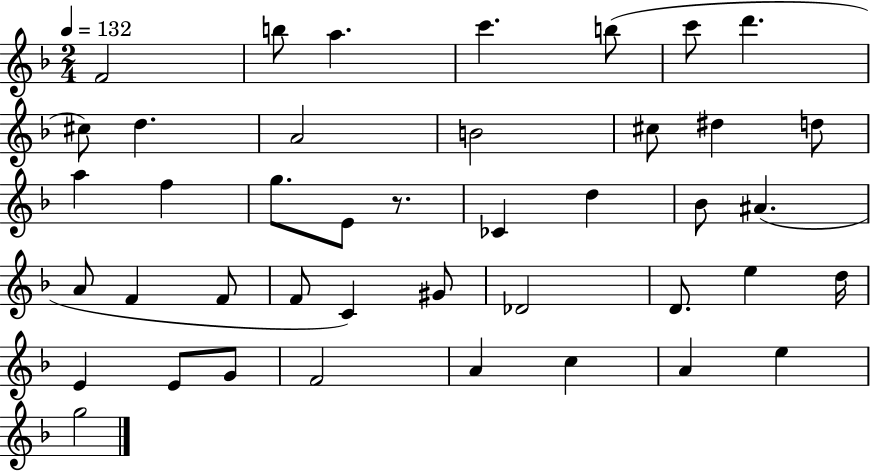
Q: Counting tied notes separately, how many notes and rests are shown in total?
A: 42